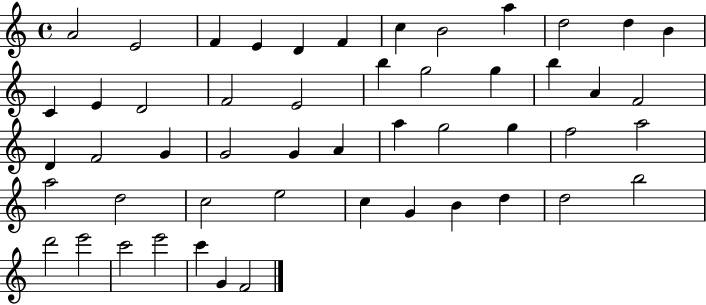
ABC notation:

X:1
T:
M:C
L:1/8
K:C
A4 E4 | F2 E2 D2 F2 | c2 B4 a2 | d4 d2 B2 |
C2 E2 D4 | F4 E4 | b2 g4 g2 | b2 A2 F4 |
D2 F4 G2 | G4 G2 A2 | a2 g4 g2 | f4 a4 |
a4 d4 | c4 e4 | c2 G2 B2 d2 | d4 b4 |
d'4 e'4 | c'4 e'4 | c'2 G2 F4 |]